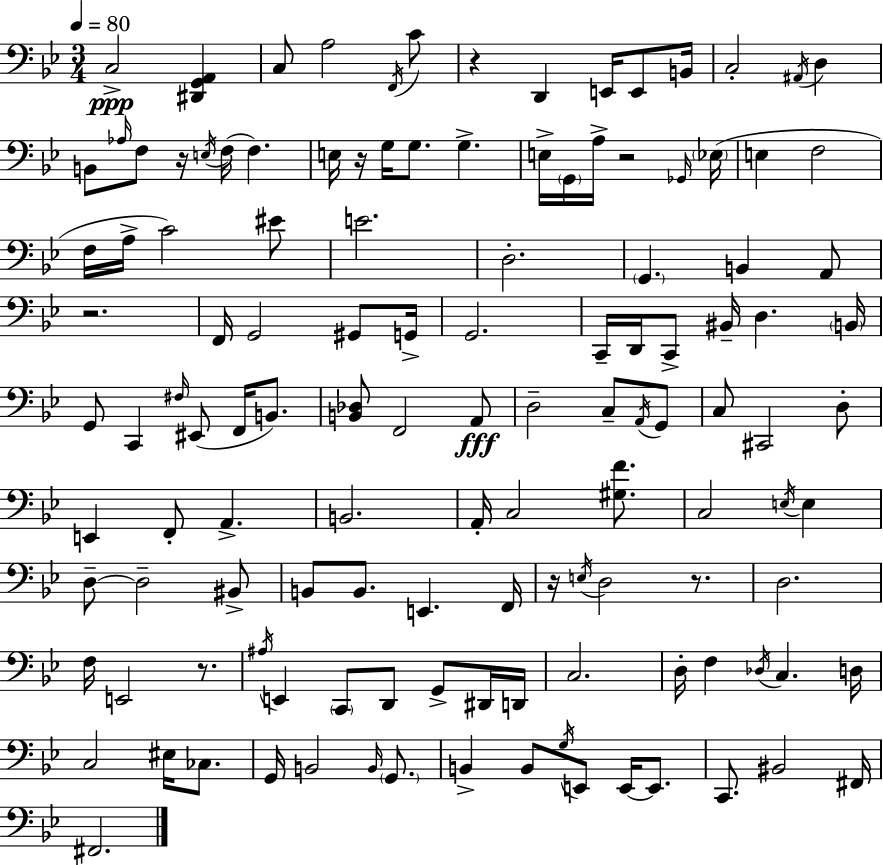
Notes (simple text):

C3/h [D#2,G2,A2]/q C3/e A3/h {F2/s} C4/e R/q D2/q E2/s E2/e B2/s C3/h {A#2/s} D3/q B2/e {Ab3/s} F3/e R/s {E3/s} F3/s F3/q. E3/s R/s G3/s G3/e. G3/q. E3/s G2/s A3/s R/h {Gb2/s} Eb3/s E3/q F3/h F3/s A3/s C4/h E#4/e E4/h. D3/h. G2/q. B2/q A2/e R/h. F2/s G2/h G#2/e G2/s G2/h. C2/s D2/s C2/e B#2/s D3/q. B2/s G2/e C2/q {F#3/s} E#2/e F2/s B2/e. [B2,Db3]/e F2/h A2/e D3/h C3/e {A2/s} G2/e C3/e C#2/h D3/e E2/q F2/e A2/q. B2/h. A2/s C3/h [G#3,F4]/e. C3/h {E3/s} E3/q D3/e D3/h B#2/e B2/e B2/e. E2/q. F2/s R/s {E3/s} D3/h R/e. D3/h. F3/s E2/h R/e. {A#3/s} E2/q C2/e D2/e G2/e D#2/s D2/s C3/h. D3/s F3/q {Db3/s} C3/q. D3/s C3/h E#3/s Cb3/e. G2/s B2/h {B2/s} G2/e. B2/q B2/e {G3/s} E2/e E2/s E2/e. C2/e. B#2/h F#2/s F#2/h.